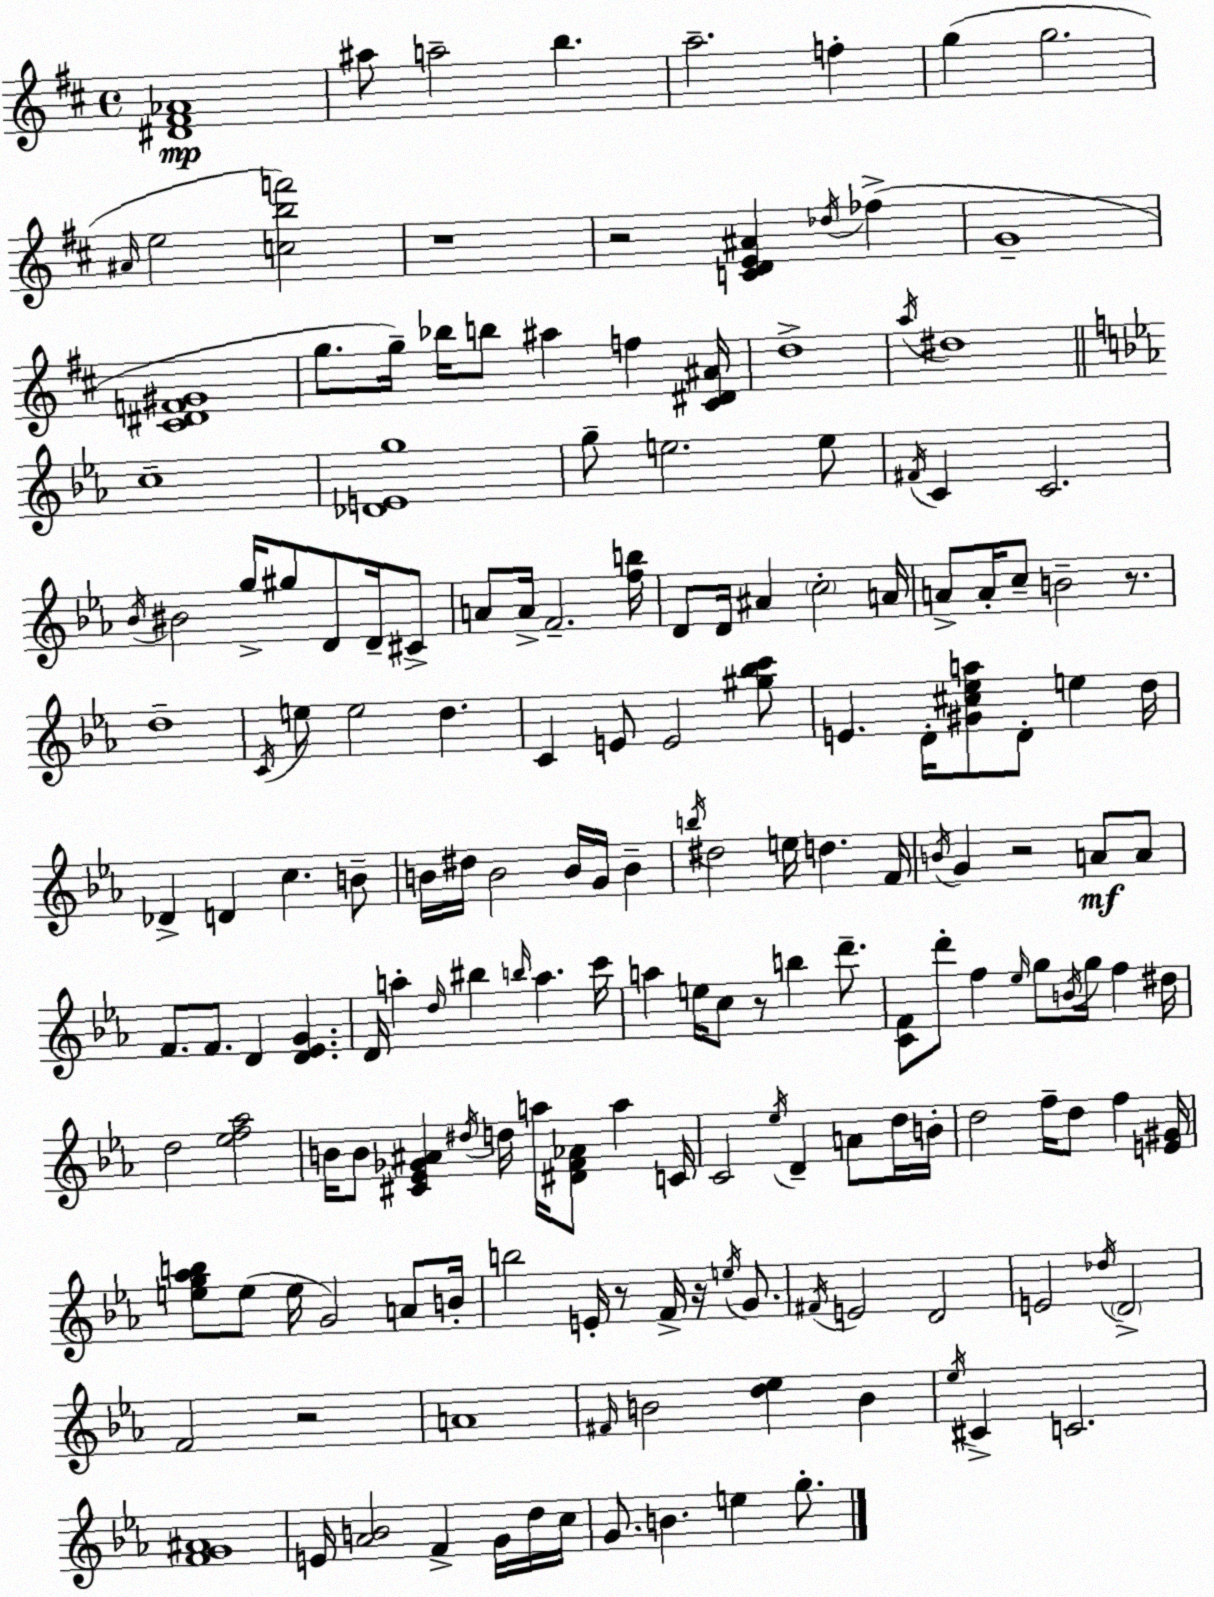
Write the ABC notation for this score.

X:1
T:
M:C
L:1/8
K:D
!mp![^DF_A]8 | ^a !tenuto!=a4 b3 | !tenuto!a6 .=f2 | (g2 g6 |
{^A/2} e4 [=cb=f']4) | z8 | z4 [=CDE^A]2 {/_d/2} (!accent!_f2 | !tenuto!G8 |
[C^D=F^G]8 | g3/2 !tenuto!g/2) _b/2 =b ^a2 =f2 [C^D^A]/2 | !accent!d8 | {/a/2} ^d8 ||
K:Cm
!tenuto!c8 | [_D=Eg]8 | !tenuto!g =e6 =e | {/^F/2} C2 C6 |
{/B/2} ^B4 !accent!g/2 ^g D !tenuto!D/2 !accent!^C | =A !accent!=A/2 !tenuto!F6 [f=b]/2 | D D/2 ^A2 .c4 =A/2 | !accent!=A .=A/2 !tenuto!c !tenuto!=B4 z3/2 |
!tenuto!d8 | {/C/2} =e =e4 d3 | C2 =E =E4 [^gbc'] | =E3 .D/2 [^G^c_e=a] .D =e2 d/2 |
!accent!_D2 =D2 c3 !tenuto!=B | =B/2 ^d/2 =B4 =B/2 G/2 !tenuto!=B2 | {/=b/2} ^d4 =e/2 =d3 F/2 | {/=B/2} G2 z4 !mf!=A =A |
F3/2 F3/2 D2 [DEG]3 | D/2 .=a2 {d/2} ^b2 {=b/2} =a3 c'/2 | =a2 =e/2 c z =b2 !tenuto!d'3/2 | [CF] .d' f2 {e/2} g {/=B/2} g/2 f2 ^d/2 |
d4 [efa]4 | =B/2 =B [^CE_G^A]2 {/^d/2} =d/2 =a/2 [^DF_A] =a2 =C/2 | C4 {/e/2} !tenuto!D2 =A d/2 .=B/2 | d4 !tenuto!f/2 d f2 [=E^G]/2 |
[=ega=b] (=e =e/2 G4) =A .=B/2 | =b4 .=E/2 z !accent!F/2 z/2 {/=e/2} G3/2 | {/^F/2} =E4 D4 | =E4 {/_d/2} !accent!=D4 |
F4 z4 | =A8 | {^F/2} =B4 [de]2 =B2 | {/e/2} !accent!^C2 =C6 |
[FG^A]8 | =E/2 [A=B]4 !accent!F2 G/2 d/2 c/2 | G3/2 =B3 =e2 .g3/2 |]